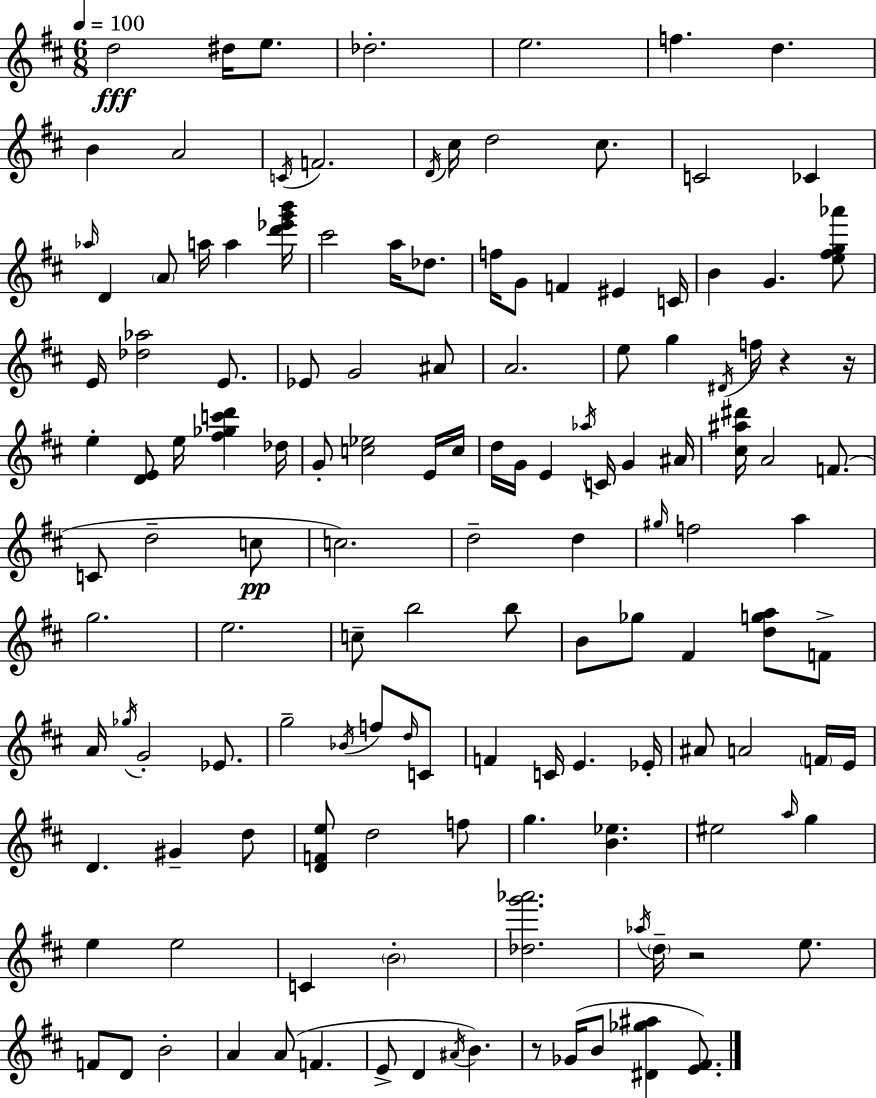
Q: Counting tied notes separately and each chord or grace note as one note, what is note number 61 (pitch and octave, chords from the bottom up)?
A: A#4